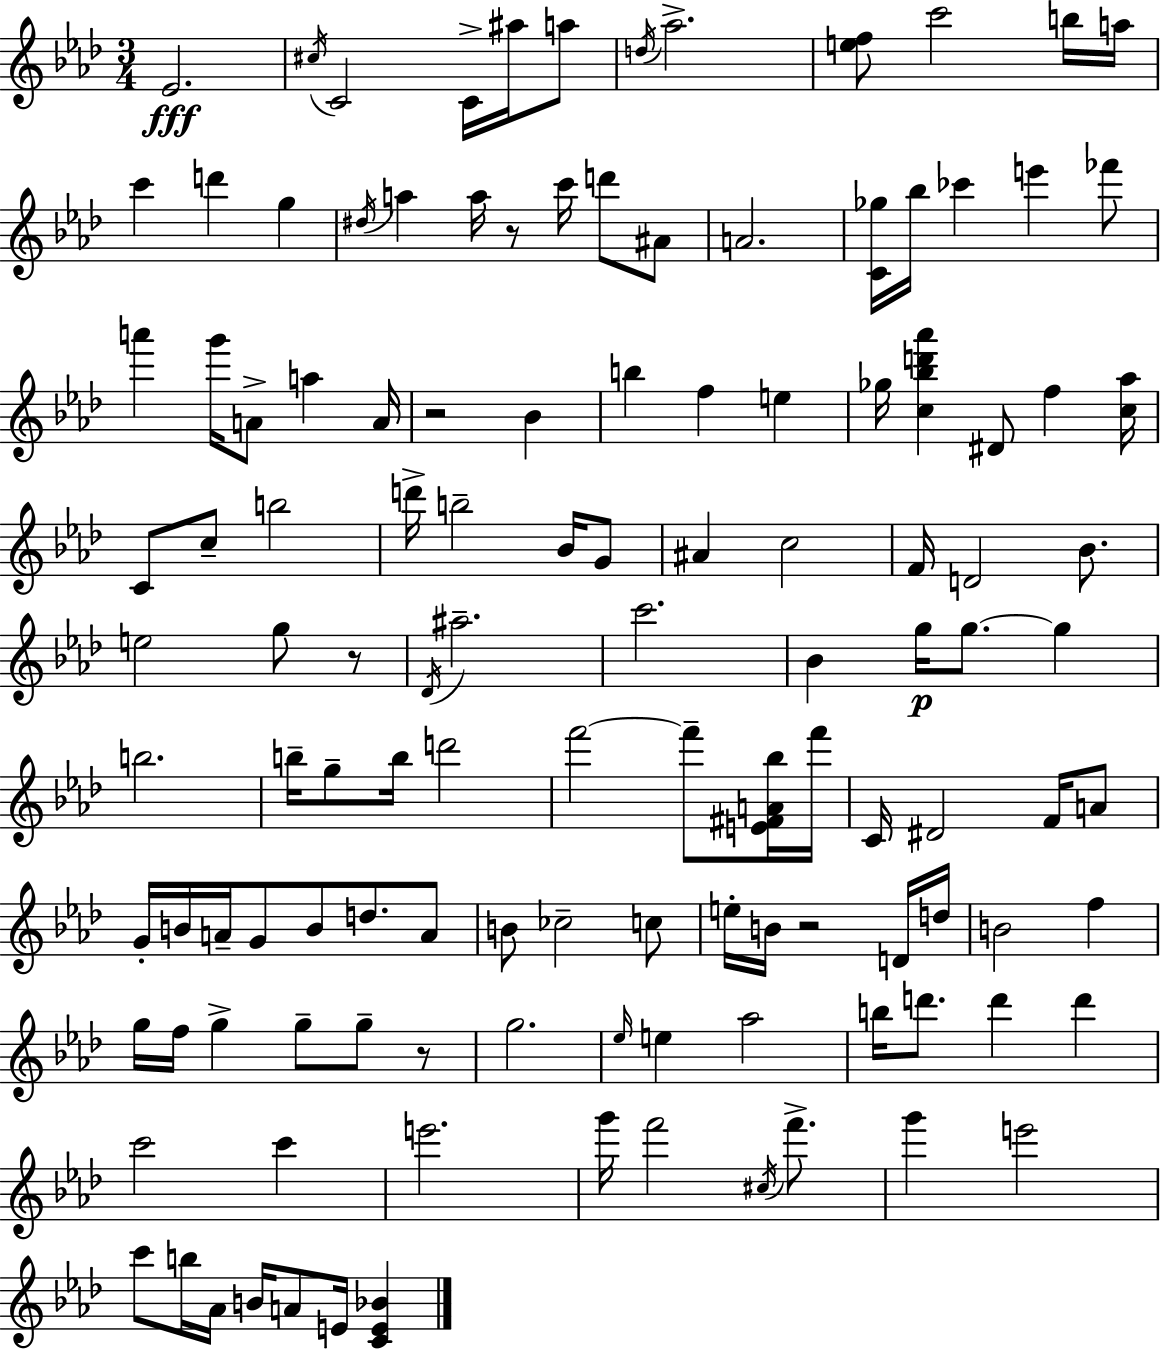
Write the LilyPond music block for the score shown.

{
  \clef treble
  \numericTimeSignature
  \time 3/4
  \key f \minor
  ees'2.\fff | \acciaccatura { cis''16 } c'2 c'16-> ais''16 a''8 | \acciaccatura { d''16 } aes''2.-> | <e'' f''>8 c'''2 b''16 a''16 | \break c'''4 d'''4 g''4 | \acciaccatura { dis''16 } a''4 a''16 r8 c'''16 d'''8 ais'8 | a'2. | <c' ges''>16 bes''16 ces'''4 e'''4 fes'''8 | \break a'''4 g'''16 a'8-> a''4 a'16 | r2 bes'4 | b''4 f''4 e''4 | ges''16 <c'' bes'' d''' aes'''>4 dis'8 f''4 <c'' aes''>16 | \break c'8 c''8-- b''2 | d'''16-> b''2-- bes'16 g'8 | ais'4 c''2 | f'16 d'2 bes'8. | \break e''2 g''8 r8 | \acciaccatura { des'16 } ais''2.-- | c'''2. | bes'4 g''16\p g''8.~ g''4 | \break b''2. | b''16-- g''8-- b''16 d'''2 | f'''2~ f'''8-- <e' fis' a' bes''>16 f'''16 | c'16 dis'2 f'16 a'8 | \break g'16-. b'16 a'16-- g'8 b'8 d''8. a'8 | b'8 ces''2-- c''8 | e''16-. b'16 r2 d'16 d''16 | b'2 f''4 | \break g''16 f''16 g''4-> g''8-- g''8-- r8 | g''2. | \grace { ees''16 } e''4 aes''2 | b''16 d'''8. d'''4 d'''4 | \break c'''2 c'''4 | e'''2. | g'''16 f'''2 \acciaccatura { cis''16 } f'''8.-> | g'''4 e'''2 | \break c'''8 b''16 aes'16 b'16 a'8 e'16 <c' e' bes'>4 | \bar "|."
}